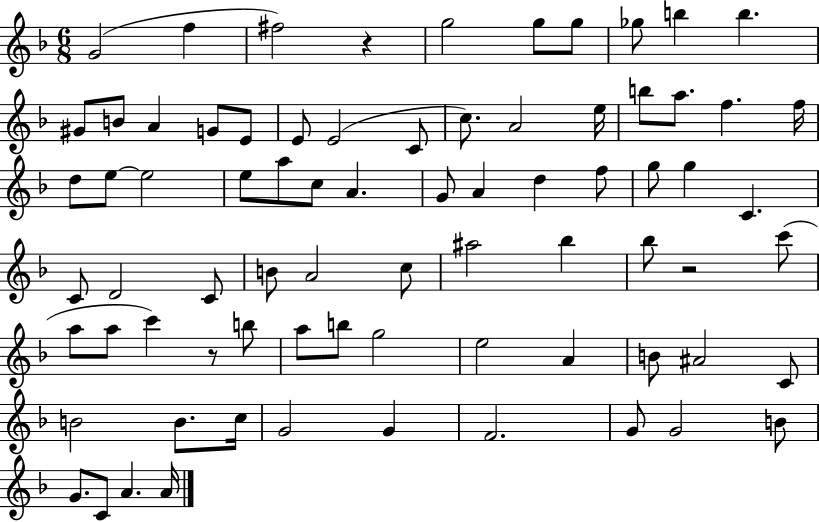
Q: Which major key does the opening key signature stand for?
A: F major